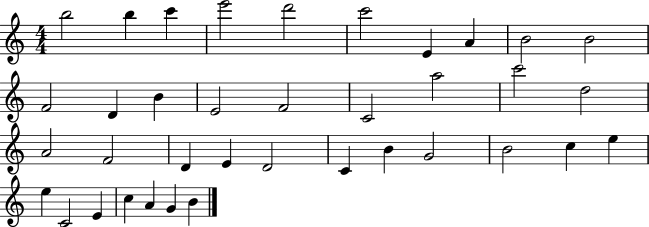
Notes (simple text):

B5/h B5/q C6/q E6/h D6/h C6/h E4/q A4/q B4/h B4/h F4/h D4/q B4/q E4/h F4/h C4/h A5/h C6/h D5/h A4/h F4/h D4/q E4/q D4/h C4/q B4/q G4/h B4/h C5/q E5/q E5/q C4/h E4/q C5/q A4/q G4/q B4/q